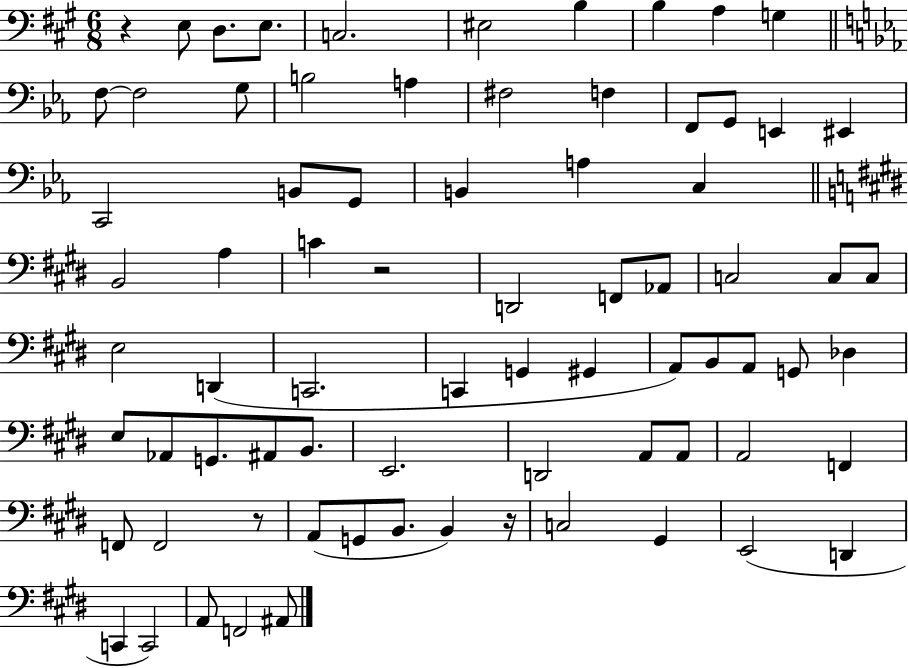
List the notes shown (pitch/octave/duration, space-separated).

R/q E3/e D3/e. E3/e. C3/h. E#3/h B3/q B3/q A3/q G3/q F3/e F3/h G3/e B3/h A3/q F#3/h F3/q F2/e G2/e E2/q E#2/q C2/h B2/e G2/e B2/q A3/q C3/q B2/h A3/q C4/q R/h D2/h F2/e Ab2/e C3/h C3/e C3/e E3/h D2/q C2/h. C2/q G2/q G#2/q A2/e B2/e A2/e G2/e Db3/q E3/e Ab2/e G2/e. A#2/e B2/e. E2/h. D2/h A2/e A2/e A2/h F2/q F2/e F2/h R/e A2/e G2/e B2/e. B2/q R/s C3/h G#2/q E2/h D2/q C2/q C2/h A2/e F2/h A#2/e